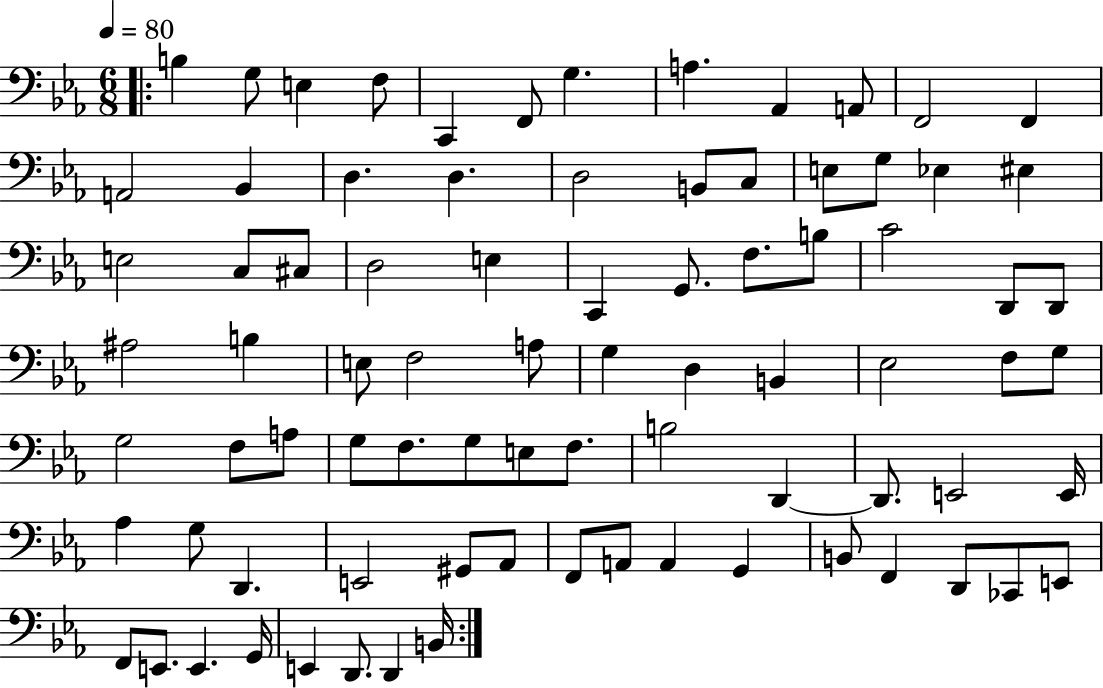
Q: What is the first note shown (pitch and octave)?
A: B3